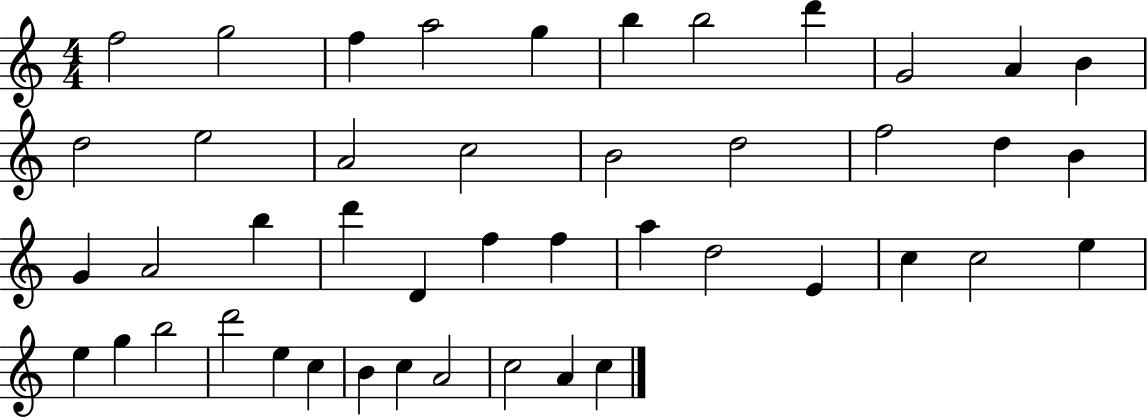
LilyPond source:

{
  \clef treble
  \numericTimeSignature
  \time 4/4
  \key c \major
  f''2 g''2 | f''4 a''2 g''4 | b''4 b''2 d'''4 | g'2 a'4 b'4 | \break d''2 e''2 | a'2 c''2 | b'2 d''2 | f''2 d''4 b'4 | \break g'4 a'2 b''4 | d'''4 d'4 f''4 f''4 | a''4 d''2 e'4 | c''4 c''2 e''4 | \break e''4 g''4 b''2 | d'''2 e''4 c''4 | b'4 c''4 a'2 | c''2 a'4 c''4 | \break \bar "|."
}